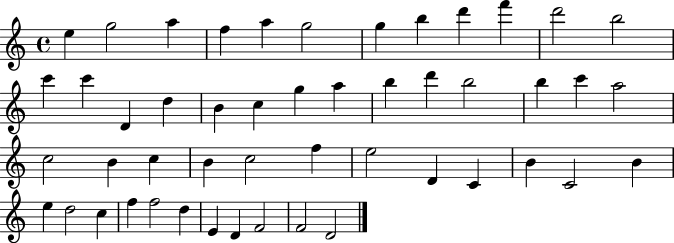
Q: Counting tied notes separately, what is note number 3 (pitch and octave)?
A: A5